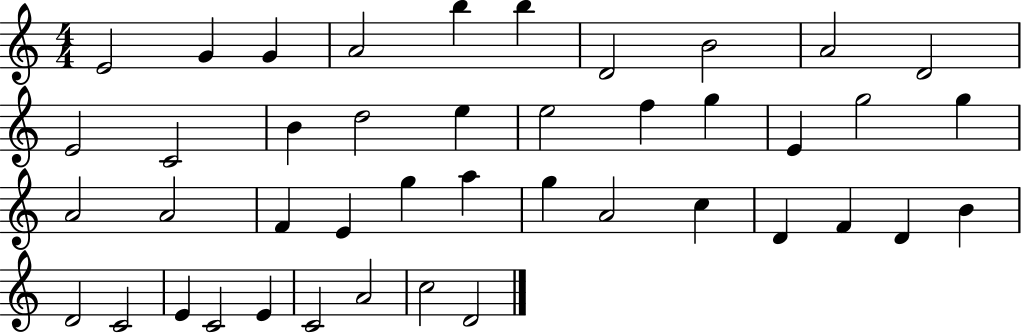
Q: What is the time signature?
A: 4/4